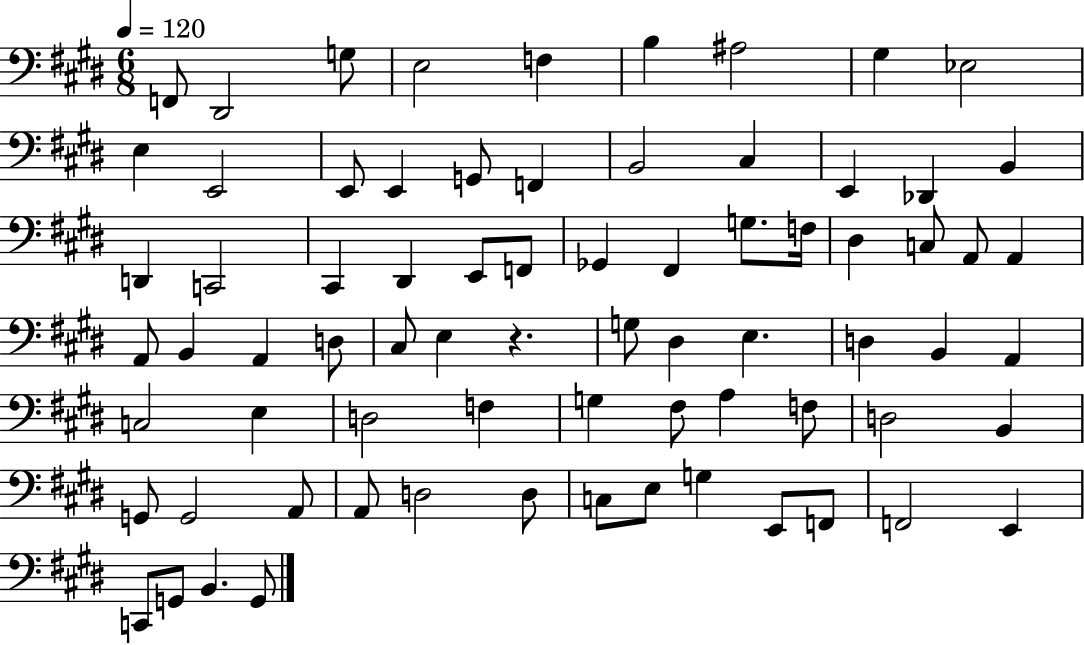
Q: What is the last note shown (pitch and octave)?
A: G2